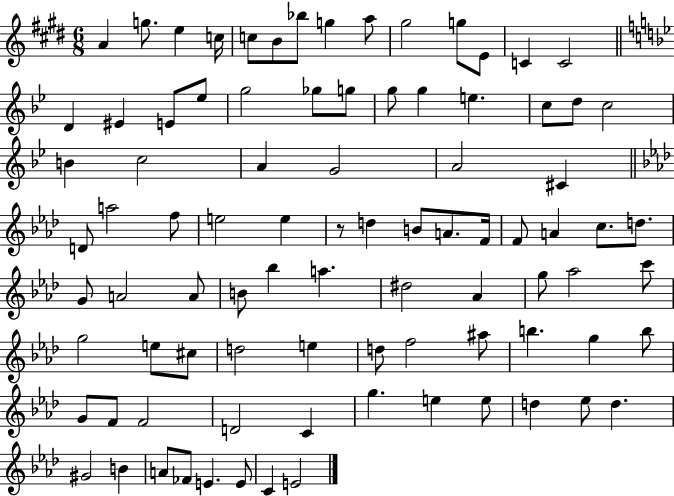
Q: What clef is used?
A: treble